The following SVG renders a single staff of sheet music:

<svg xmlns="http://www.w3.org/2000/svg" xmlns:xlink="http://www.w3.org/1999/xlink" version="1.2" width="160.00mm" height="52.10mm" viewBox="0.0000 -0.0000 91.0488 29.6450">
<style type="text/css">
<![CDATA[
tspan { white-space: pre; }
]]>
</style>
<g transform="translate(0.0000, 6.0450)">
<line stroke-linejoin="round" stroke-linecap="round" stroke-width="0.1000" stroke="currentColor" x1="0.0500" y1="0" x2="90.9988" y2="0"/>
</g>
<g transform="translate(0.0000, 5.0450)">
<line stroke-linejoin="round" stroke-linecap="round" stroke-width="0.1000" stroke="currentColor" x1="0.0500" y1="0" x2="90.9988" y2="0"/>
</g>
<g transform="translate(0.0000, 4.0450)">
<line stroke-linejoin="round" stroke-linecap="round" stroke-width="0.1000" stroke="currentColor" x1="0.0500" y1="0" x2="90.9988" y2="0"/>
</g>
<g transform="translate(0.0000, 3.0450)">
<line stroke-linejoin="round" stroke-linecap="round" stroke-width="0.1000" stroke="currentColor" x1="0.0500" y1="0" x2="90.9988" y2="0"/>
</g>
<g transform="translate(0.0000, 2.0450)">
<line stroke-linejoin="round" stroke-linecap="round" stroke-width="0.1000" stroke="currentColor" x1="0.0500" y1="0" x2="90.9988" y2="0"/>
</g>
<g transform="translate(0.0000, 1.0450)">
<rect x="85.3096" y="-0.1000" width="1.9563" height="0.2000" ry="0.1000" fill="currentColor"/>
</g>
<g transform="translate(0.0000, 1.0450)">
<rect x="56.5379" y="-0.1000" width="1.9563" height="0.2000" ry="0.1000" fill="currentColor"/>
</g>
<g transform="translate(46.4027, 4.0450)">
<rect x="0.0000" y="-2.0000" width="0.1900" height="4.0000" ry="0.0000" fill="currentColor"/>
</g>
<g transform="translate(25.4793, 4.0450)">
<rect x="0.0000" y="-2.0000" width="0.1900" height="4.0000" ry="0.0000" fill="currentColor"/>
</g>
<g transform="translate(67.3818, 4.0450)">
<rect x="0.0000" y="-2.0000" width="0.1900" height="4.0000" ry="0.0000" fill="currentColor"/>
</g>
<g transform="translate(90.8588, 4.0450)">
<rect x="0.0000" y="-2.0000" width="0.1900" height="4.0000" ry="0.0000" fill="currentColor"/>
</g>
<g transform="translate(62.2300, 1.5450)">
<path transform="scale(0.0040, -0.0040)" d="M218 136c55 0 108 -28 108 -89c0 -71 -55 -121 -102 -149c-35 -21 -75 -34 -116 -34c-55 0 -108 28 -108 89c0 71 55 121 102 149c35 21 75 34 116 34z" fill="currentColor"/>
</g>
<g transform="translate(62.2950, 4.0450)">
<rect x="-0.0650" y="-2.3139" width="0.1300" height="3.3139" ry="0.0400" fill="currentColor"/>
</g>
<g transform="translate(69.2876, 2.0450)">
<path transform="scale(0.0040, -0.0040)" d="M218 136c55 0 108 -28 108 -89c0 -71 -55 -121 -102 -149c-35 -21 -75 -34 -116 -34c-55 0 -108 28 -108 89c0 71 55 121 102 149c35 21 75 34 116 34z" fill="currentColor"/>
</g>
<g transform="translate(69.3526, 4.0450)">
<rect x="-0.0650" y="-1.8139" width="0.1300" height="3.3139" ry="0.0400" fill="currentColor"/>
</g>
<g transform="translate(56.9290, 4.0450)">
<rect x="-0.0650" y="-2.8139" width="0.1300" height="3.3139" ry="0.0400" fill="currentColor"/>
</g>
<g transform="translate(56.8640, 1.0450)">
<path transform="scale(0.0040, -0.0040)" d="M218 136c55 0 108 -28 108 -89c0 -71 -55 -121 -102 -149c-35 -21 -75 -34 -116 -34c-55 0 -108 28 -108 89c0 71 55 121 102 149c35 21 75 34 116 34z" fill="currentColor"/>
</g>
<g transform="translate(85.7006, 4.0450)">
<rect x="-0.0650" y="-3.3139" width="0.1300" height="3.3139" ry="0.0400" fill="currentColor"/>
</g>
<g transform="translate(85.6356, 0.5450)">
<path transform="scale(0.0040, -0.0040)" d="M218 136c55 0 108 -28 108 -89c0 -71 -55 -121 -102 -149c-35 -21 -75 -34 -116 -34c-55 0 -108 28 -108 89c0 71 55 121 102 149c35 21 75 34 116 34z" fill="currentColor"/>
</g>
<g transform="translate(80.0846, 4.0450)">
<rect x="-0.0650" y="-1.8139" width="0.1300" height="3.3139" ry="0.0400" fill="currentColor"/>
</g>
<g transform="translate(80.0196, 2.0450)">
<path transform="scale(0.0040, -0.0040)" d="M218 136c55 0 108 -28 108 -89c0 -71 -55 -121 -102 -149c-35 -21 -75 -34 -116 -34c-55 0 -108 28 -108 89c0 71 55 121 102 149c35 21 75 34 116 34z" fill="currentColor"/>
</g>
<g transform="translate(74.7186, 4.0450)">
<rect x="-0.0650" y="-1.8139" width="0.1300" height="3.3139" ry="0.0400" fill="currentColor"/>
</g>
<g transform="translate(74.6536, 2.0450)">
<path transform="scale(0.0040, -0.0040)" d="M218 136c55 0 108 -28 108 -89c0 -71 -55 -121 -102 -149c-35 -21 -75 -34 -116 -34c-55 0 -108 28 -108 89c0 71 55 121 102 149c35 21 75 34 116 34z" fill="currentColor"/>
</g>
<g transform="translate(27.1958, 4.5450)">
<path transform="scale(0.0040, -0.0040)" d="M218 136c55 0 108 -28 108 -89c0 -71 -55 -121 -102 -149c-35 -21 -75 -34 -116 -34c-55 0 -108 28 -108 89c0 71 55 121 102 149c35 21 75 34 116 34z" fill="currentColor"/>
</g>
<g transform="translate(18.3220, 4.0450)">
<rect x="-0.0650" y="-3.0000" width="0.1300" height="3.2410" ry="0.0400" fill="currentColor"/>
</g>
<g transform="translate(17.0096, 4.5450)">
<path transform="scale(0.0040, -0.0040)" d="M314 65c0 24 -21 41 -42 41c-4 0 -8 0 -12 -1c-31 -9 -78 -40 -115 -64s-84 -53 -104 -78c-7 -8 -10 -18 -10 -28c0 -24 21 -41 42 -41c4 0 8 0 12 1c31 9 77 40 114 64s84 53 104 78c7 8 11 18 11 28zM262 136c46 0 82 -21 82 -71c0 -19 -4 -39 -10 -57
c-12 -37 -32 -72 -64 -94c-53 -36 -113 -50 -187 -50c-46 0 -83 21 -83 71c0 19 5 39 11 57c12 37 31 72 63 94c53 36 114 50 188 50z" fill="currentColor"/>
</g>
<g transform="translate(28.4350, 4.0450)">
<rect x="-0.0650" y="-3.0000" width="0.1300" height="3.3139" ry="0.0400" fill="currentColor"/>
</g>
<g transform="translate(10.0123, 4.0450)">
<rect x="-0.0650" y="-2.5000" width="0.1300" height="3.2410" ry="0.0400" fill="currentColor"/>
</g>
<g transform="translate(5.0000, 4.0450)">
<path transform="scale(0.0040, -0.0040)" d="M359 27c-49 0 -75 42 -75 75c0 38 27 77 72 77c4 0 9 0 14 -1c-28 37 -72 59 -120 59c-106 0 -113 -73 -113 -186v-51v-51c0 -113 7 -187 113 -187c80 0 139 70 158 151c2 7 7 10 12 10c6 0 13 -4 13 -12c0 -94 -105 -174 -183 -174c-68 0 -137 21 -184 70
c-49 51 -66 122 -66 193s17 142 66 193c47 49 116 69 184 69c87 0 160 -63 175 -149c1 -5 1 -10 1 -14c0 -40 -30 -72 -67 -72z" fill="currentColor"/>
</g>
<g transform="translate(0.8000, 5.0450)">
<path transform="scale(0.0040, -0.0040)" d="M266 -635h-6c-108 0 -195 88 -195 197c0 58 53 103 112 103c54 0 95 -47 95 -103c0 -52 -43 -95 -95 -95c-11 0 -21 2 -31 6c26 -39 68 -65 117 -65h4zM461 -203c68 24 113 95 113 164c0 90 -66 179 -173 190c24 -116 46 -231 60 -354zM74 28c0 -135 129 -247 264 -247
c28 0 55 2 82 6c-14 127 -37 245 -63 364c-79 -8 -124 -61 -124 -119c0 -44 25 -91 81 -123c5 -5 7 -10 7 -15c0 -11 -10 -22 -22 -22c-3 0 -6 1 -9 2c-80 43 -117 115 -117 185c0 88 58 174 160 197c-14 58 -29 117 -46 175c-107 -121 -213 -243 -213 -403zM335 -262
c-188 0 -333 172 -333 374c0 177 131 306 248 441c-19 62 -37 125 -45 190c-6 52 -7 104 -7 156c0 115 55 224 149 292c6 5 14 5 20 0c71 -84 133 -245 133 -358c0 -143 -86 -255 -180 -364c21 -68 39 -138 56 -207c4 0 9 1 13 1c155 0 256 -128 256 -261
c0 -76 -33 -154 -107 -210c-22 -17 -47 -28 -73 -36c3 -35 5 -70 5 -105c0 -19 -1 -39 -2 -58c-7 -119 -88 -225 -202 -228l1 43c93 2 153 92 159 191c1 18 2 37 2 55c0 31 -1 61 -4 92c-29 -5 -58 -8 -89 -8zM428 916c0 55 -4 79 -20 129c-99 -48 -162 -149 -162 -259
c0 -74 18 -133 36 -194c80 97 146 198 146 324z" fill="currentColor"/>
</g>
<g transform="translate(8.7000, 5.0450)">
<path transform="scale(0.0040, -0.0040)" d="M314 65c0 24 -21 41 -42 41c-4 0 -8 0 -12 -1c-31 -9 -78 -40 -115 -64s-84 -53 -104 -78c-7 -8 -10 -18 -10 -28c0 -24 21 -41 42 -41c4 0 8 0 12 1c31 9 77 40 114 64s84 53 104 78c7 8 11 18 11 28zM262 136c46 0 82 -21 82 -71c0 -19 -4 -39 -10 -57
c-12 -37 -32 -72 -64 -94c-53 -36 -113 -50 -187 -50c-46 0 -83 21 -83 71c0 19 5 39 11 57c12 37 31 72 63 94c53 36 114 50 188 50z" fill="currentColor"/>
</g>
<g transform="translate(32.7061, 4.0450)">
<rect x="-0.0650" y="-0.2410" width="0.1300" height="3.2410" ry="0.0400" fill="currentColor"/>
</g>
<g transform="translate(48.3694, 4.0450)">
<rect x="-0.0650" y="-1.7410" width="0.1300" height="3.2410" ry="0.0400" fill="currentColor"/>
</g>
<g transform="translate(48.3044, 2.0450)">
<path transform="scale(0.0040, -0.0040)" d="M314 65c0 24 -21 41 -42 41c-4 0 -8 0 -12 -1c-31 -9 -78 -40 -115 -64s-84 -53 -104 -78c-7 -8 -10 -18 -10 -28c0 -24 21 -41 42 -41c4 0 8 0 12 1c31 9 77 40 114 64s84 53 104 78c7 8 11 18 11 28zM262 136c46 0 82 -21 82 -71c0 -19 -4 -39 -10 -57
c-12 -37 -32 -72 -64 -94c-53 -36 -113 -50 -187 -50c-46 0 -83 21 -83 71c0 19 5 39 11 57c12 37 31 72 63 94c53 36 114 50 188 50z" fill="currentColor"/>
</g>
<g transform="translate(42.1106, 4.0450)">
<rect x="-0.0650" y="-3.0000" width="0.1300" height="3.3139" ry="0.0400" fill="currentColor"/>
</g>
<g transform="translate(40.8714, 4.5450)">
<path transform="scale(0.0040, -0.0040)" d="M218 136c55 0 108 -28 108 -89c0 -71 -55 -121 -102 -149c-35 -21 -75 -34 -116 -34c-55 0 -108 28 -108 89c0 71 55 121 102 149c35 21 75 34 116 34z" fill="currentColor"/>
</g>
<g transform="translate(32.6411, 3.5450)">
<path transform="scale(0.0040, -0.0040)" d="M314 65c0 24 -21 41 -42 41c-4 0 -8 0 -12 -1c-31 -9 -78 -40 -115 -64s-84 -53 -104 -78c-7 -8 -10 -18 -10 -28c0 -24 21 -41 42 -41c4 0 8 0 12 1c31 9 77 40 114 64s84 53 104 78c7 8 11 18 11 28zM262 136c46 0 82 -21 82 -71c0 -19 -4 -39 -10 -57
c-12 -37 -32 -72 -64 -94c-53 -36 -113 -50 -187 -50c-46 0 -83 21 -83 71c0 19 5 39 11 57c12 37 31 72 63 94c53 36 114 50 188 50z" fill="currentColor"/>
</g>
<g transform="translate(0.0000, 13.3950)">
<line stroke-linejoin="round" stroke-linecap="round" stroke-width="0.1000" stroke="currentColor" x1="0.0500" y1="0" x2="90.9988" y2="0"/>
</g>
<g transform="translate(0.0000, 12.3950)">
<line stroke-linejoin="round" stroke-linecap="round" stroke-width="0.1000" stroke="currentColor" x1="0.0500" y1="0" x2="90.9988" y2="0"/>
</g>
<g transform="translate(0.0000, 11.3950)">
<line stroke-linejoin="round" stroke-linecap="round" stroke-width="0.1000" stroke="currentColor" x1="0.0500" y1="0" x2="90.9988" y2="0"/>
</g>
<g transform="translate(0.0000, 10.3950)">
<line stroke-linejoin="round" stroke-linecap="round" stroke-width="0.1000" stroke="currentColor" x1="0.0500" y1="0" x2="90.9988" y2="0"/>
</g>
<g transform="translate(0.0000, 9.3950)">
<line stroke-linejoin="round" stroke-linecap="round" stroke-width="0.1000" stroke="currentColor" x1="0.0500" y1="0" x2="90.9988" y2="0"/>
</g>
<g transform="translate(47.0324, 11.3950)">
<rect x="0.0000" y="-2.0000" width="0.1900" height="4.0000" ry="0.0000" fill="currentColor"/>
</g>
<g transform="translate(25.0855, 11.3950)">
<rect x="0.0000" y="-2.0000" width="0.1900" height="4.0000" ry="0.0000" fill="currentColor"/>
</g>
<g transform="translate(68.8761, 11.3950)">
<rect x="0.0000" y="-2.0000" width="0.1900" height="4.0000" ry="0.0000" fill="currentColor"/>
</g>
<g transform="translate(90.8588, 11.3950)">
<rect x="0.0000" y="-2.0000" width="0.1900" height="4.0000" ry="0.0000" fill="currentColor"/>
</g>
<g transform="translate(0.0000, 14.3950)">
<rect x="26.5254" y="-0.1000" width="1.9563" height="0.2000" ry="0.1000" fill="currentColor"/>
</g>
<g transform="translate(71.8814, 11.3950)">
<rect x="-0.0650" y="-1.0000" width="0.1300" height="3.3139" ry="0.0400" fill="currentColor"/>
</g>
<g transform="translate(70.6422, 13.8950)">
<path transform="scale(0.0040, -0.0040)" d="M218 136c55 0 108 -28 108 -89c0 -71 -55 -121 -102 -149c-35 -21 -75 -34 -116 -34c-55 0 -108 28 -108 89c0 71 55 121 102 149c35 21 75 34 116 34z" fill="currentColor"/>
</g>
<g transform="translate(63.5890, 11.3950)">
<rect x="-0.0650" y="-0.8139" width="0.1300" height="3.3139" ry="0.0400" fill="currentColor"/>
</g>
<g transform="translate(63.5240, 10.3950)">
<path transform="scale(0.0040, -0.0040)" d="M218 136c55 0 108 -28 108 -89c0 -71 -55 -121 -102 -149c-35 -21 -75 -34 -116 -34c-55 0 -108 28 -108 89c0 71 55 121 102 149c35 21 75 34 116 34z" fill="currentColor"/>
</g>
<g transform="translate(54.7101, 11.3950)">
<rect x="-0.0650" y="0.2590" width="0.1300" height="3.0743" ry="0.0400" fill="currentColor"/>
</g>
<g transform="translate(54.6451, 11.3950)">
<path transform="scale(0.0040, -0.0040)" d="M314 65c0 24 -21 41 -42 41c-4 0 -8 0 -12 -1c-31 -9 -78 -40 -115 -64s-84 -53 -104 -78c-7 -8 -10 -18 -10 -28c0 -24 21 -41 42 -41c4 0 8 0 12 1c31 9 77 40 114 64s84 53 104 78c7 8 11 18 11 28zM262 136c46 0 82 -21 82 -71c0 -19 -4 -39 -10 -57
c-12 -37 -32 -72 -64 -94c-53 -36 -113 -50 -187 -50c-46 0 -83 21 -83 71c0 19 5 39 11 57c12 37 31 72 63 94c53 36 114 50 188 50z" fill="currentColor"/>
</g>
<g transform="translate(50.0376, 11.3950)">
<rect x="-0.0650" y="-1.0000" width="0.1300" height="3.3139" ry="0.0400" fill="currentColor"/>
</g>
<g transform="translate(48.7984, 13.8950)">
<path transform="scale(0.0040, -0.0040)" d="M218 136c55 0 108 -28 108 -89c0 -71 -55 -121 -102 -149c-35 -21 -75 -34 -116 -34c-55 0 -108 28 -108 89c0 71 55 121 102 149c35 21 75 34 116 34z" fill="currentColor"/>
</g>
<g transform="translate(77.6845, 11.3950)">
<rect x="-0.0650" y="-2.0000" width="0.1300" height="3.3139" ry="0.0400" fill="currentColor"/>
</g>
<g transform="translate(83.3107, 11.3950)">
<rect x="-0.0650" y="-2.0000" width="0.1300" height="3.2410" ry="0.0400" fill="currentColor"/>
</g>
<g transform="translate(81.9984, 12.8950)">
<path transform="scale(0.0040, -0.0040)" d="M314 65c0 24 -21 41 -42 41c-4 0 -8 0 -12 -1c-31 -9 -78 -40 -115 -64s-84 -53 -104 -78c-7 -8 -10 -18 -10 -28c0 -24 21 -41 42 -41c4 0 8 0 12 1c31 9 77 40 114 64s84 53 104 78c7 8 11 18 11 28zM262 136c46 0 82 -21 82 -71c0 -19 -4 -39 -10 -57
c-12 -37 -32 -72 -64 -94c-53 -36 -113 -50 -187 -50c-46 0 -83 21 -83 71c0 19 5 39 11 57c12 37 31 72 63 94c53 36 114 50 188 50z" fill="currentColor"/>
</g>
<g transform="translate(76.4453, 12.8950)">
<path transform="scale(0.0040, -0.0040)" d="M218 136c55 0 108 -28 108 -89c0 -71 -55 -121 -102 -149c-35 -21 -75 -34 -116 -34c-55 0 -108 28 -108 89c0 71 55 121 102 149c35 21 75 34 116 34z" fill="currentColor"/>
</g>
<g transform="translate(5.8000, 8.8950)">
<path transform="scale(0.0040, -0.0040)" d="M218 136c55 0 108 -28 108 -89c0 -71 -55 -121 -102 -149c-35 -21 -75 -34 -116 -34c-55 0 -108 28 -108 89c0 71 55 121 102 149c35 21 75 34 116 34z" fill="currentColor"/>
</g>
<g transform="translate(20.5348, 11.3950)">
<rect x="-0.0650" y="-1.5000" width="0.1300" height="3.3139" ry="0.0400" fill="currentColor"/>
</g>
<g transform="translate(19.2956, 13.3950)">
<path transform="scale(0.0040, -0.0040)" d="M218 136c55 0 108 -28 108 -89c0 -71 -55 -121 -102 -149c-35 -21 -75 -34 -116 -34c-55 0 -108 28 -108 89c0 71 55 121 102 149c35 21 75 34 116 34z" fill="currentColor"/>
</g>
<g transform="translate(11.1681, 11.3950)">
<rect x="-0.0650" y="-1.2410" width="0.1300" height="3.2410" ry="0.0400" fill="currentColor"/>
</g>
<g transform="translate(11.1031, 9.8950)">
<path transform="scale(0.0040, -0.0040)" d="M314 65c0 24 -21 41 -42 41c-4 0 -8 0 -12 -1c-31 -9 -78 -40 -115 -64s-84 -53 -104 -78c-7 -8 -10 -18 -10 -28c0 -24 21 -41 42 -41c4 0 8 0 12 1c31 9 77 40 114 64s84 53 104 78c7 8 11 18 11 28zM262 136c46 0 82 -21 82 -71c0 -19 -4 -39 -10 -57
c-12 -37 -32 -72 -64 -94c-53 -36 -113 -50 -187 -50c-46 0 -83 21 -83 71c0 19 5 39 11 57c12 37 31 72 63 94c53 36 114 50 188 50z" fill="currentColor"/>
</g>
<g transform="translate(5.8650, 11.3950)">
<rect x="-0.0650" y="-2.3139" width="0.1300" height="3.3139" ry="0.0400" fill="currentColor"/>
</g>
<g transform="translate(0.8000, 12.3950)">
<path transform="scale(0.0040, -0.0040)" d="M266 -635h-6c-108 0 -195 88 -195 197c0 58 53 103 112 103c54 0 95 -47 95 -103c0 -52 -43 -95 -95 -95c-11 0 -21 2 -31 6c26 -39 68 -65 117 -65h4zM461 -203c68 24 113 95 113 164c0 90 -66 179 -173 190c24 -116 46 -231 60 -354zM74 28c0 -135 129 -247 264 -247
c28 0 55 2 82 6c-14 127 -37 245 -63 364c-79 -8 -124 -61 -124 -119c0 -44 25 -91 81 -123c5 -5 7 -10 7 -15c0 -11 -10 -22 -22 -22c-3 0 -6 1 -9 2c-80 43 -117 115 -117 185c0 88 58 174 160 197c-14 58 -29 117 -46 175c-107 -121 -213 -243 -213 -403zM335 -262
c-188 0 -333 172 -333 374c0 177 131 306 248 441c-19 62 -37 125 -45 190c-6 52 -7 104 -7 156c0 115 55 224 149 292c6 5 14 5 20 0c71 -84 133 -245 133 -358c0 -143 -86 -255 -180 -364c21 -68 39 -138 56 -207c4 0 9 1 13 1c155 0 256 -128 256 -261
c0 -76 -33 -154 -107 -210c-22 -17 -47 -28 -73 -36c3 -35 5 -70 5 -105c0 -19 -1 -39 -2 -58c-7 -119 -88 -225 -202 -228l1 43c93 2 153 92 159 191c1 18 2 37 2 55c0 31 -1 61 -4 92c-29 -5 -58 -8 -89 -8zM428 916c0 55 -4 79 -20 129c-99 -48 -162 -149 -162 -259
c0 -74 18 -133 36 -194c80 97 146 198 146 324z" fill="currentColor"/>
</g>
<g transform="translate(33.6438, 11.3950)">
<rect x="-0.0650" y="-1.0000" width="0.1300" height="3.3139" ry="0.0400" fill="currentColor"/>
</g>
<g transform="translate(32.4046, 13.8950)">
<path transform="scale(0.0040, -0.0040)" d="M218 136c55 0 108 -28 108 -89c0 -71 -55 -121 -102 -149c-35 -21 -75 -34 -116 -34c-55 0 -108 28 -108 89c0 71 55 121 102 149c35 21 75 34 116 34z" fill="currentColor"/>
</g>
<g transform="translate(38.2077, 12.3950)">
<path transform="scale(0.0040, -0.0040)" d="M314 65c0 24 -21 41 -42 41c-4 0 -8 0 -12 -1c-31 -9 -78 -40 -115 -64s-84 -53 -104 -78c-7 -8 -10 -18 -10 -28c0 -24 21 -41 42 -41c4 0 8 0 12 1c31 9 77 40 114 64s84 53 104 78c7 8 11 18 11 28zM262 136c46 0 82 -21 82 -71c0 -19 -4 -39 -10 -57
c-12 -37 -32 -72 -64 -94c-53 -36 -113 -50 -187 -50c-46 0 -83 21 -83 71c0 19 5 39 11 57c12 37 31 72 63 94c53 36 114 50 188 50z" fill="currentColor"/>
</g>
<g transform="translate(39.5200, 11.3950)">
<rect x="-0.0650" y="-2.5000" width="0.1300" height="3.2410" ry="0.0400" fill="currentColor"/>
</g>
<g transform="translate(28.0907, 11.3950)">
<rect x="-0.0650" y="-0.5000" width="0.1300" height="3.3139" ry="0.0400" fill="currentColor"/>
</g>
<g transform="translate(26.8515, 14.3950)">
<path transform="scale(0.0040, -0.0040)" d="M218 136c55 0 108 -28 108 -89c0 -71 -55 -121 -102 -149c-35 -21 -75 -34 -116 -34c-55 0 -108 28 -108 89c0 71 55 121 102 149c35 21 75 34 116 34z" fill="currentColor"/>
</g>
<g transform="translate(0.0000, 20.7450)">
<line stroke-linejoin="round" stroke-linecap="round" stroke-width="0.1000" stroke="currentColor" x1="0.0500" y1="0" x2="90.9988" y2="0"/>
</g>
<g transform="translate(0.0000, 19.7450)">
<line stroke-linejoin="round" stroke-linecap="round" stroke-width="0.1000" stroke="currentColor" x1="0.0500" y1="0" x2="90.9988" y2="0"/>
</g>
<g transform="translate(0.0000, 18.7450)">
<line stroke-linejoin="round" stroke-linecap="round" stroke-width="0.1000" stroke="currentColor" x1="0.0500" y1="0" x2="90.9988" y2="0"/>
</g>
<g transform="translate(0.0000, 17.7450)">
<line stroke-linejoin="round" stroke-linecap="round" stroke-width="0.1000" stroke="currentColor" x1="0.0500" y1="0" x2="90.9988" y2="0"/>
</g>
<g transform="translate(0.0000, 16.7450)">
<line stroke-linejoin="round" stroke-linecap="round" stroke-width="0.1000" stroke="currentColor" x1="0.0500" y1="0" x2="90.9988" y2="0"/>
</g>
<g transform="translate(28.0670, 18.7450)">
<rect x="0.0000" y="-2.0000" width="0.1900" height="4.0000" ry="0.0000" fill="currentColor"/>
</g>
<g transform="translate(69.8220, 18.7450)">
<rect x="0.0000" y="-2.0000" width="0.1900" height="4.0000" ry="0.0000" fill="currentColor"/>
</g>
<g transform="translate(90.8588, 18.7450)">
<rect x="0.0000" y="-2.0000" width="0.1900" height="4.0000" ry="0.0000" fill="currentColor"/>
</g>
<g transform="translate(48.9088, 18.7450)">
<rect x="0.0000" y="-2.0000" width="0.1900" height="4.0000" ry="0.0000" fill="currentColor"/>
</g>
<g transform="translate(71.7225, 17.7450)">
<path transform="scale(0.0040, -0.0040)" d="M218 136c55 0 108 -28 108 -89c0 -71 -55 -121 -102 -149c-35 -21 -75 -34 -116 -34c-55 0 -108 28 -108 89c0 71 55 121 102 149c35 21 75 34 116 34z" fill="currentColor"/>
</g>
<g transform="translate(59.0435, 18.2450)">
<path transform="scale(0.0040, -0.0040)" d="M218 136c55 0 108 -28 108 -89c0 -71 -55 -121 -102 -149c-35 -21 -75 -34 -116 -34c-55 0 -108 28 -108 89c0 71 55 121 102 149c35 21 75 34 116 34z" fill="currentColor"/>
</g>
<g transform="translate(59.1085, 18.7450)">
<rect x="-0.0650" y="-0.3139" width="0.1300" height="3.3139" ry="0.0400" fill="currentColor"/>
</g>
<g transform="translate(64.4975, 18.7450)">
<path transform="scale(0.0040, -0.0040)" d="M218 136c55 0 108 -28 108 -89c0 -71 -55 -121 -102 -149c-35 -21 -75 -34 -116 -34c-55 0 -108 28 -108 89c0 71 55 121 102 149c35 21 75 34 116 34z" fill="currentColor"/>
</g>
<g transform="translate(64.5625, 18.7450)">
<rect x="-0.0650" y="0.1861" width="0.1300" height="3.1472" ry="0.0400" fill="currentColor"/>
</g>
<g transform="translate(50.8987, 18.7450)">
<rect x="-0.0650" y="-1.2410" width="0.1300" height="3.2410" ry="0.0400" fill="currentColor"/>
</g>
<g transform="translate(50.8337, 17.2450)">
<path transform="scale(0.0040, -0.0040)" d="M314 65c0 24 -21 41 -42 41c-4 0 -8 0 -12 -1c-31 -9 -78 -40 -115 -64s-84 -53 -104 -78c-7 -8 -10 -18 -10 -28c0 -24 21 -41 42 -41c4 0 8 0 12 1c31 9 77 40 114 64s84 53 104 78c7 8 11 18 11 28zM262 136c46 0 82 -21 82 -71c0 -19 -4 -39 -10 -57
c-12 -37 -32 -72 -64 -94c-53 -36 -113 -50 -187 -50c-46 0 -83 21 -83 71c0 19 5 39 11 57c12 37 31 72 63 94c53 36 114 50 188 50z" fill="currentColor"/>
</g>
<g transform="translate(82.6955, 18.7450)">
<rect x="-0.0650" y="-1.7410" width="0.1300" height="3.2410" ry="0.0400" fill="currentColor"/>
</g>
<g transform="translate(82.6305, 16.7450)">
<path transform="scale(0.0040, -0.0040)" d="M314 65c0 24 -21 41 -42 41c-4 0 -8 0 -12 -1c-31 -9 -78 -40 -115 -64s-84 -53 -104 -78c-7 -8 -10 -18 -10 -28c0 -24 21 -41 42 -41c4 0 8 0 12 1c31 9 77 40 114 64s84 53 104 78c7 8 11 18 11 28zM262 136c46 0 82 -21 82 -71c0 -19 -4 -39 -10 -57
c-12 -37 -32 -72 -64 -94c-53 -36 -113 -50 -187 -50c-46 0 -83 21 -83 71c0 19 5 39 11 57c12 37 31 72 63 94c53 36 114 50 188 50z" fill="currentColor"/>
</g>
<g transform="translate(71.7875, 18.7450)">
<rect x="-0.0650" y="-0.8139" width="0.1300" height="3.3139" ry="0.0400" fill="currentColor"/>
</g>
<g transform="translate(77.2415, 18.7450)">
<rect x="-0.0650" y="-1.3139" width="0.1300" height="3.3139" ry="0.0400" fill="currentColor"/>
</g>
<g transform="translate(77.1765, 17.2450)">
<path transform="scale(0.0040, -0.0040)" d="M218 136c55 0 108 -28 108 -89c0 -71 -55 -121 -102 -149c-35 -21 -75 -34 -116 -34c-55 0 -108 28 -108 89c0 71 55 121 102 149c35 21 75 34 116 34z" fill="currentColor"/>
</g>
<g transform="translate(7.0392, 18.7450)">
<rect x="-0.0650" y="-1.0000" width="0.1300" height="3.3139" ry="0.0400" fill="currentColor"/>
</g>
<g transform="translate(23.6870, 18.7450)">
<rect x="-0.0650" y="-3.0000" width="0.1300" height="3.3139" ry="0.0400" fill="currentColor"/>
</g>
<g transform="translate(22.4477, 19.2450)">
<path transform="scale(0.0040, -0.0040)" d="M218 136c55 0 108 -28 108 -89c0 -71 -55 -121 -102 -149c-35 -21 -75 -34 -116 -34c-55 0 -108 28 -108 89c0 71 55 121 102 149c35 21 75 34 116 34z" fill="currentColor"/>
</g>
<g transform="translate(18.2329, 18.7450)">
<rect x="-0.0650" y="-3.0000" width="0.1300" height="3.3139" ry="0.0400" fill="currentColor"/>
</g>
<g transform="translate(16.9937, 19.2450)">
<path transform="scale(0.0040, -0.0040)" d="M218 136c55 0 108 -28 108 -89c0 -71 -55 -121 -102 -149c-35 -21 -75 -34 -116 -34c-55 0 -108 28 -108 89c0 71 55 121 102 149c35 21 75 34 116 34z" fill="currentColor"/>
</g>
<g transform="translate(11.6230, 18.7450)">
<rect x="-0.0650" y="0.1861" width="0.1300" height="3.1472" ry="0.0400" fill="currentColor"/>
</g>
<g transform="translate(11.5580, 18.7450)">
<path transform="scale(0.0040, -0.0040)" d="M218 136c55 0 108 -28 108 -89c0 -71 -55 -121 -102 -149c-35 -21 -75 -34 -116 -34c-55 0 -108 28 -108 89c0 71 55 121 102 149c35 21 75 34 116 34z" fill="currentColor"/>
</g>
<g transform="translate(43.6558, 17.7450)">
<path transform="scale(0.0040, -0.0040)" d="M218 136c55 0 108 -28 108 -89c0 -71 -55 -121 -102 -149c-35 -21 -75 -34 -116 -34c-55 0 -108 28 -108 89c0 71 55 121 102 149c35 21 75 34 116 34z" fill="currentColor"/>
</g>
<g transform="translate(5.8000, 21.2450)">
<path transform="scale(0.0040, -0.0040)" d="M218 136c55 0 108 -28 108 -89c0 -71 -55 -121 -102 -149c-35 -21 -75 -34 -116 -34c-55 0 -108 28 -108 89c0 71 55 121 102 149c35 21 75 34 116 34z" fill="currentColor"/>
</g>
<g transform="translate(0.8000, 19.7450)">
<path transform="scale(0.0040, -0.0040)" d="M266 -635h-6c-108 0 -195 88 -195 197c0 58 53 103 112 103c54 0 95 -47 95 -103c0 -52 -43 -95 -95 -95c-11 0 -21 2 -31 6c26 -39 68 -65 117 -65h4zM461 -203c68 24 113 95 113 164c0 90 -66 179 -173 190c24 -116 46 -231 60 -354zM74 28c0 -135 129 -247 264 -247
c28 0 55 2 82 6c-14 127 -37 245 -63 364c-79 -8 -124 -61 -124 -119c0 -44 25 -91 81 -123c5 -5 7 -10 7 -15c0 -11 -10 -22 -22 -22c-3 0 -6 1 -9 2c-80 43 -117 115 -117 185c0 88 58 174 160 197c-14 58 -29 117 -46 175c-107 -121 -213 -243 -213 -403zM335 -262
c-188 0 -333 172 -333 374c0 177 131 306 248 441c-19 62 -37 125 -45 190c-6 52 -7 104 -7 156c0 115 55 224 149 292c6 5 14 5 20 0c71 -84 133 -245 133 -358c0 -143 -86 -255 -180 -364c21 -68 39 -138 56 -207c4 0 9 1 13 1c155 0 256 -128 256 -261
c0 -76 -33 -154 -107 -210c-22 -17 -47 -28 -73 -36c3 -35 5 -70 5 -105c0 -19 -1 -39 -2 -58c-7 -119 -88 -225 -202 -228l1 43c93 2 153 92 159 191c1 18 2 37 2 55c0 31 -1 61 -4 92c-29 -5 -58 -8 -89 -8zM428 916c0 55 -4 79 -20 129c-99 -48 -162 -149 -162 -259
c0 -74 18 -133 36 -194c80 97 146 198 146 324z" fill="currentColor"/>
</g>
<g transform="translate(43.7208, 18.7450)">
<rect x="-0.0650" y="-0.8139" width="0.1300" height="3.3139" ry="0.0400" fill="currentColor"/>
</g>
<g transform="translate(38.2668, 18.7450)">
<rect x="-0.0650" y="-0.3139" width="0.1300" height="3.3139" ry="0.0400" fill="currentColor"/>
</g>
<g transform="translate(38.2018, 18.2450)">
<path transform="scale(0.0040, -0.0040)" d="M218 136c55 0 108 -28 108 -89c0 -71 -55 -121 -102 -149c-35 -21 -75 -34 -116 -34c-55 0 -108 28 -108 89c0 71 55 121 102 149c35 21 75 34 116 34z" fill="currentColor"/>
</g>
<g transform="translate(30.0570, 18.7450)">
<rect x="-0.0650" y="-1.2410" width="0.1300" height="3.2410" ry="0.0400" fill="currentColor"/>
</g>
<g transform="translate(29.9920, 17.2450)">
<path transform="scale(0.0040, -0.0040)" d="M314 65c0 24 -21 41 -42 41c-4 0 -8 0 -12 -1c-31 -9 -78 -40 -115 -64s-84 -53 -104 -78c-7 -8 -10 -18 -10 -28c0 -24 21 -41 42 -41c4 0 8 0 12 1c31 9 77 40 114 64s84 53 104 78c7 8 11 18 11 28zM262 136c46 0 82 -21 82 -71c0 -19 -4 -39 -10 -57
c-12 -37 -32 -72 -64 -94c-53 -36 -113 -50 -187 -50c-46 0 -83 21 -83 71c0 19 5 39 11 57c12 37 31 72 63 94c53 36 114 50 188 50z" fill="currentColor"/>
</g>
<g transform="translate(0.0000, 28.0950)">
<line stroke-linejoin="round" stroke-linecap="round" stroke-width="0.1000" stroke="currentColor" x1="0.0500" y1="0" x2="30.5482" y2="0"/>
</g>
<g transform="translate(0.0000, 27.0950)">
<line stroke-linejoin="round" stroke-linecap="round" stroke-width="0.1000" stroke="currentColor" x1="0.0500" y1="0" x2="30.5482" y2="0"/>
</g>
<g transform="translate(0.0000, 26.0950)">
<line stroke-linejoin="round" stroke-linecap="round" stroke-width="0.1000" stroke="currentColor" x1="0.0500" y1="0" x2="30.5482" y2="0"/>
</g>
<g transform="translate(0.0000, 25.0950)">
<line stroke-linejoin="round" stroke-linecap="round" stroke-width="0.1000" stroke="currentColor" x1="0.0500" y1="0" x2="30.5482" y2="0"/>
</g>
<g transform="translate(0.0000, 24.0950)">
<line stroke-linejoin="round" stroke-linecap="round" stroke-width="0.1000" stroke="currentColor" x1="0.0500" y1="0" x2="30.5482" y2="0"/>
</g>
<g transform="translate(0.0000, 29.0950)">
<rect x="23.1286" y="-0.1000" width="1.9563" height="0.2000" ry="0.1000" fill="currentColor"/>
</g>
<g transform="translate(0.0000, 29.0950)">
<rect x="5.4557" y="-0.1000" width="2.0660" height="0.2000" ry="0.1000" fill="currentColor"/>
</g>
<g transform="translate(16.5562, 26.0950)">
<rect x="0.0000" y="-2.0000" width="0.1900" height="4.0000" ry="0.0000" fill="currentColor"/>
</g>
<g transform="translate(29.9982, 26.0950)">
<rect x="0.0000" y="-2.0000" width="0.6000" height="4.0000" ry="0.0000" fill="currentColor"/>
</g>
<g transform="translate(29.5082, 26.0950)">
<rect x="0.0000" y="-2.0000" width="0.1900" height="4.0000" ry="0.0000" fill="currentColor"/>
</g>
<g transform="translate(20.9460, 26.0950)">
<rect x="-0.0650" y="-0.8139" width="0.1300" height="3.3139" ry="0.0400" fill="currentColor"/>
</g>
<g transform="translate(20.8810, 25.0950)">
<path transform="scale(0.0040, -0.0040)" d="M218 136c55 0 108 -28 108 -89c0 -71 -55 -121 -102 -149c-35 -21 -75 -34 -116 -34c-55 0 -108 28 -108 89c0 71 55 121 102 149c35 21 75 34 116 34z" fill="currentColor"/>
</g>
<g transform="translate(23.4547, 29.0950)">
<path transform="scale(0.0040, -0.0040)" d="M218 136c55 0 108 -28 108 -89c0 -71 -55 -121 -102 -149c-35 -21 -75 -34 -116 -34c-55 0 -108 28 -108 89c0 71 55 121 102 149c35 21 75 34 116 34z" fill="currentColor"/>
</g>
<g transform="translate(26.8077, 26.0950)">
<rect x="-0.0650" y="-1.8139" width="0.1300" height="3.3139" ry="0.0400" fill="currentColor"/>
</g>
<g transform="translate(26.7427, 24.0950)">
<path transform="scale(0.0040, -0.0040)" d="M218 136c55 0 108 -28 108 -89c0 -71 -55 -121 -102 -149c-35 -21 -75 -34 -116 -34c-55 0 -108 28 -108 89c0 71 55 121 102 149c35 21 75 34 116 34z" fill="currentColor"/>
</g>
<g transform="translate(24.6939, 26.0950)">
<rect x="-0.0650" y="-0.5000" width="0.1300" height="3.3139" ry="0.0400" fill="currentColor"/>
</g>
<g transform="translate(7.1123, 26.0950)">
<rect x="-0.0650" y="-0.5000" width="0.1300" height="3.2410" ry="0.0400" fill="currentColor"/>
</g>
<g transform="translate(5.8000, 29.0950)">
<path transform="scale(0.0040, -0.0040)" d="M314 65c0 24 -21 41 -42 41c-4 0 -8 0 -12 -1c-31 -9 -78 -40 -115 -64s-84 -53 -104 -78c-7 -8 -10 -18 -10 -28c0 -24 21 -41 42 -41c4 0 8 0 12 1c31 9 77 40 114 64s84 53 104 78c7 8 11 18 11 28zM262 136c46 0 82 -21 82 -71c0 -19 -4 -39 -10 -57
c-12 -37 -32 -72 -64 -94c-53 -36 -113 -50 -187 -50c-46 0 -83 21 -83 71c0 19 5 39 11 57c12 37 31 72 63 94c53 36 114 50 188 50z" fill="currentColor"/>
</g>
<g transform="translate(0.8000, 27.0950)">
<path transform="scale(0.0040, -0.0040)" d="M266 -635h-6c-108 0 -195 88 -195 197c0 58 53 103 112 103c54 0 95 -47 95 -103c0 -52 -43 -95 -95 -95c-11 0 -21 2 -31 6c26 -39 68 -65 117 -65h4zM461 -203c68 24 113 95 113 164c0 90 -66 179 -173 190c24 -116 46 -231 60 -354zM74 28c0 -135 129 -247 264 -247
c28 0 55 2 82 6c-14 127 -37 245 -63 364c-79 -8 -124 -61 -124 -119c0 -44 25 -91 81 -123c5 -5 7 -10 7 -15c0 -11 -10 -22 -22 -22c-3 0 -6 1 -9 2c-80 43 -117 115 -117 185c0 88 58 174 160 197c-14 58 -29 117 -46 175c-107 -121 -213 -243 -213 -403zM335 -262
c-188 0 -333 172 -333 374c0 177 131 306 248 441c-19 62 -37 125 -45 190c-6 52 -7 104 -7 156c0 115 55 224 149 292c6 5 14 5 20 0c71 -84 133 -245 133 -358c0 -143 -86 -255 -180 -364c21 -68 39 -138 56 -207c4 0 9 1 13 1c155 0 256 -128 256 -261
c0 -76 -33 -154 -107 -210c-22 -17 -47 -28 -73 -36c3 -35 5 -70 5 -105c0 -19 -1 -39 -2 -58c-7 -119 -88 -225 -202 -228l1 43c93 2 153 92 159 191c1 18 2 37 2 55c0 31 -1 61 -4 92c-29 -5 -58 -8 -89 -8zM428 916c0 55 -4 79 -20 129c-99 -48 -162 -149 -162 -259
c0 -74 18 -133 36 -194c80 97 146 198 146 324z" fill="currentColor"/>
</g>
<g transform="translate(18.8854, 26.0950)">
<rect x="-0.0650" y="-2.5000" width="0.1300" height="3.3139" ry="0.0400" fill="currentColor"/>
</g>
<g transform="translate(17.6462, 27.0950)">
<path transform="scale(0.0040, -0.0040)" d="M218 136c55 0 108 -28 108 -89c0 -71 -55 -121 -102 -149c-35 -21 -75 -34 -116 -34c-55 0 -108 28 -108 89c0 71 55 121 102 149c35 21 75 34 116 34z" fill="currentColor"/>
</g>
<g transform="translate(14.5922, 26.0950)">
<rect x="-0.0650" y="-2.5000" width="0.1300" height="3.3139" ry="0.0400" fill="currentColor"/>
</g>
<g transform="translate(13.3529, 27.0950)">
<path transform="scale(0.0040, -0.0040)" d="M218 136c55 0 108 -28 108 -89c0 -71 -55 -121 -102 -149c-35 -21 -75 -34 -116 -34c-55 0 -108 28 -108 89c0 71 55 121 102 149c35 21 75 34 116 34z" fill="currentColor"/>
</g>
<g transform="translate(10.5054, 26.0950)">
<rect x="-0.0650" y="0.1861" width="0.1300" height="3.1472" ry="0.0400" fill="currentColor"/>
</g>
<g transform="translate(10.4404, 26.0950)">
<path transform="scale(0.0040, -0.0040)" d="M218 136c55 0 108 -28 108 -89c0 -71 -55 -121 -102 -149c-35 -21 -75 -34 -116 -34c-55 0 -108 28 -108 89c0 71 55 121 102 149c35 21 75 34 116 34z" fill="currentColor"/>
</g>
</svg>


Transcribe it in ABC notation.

X:1
T:
M:C
L:1/8
K:C
G4 A4 | A2 c4 A2 | f4 a2 g2 | f2 f2 f2 b2 |
g2 e4 E2 | C2 D2 G4 | D2 B4 d2 | D2 F2 F4 |
D2 B2 A2 A2 | e4 c2 d2 | e4 c2 B2 | d2 e2 f4 |
C4 B2 G2 | G2 d2 C2 f2 |]